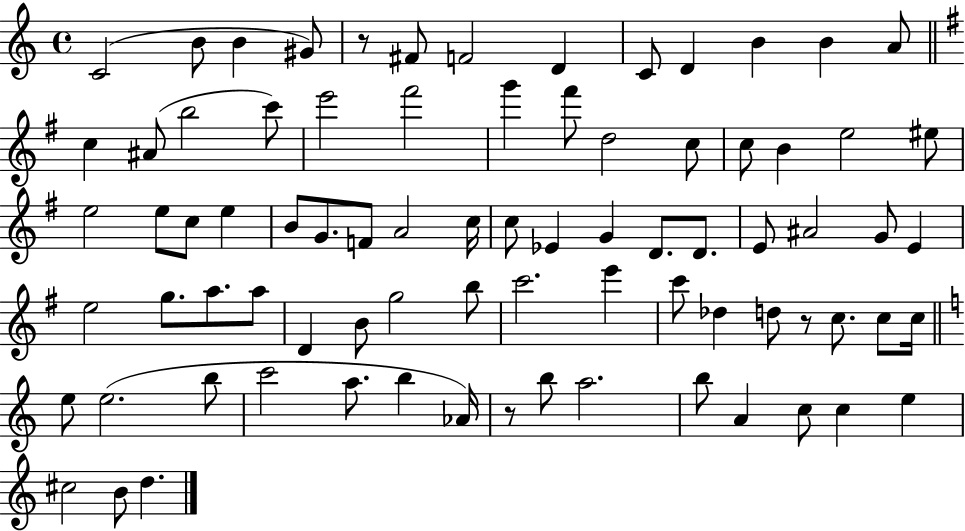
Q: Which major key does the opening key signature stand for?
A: C major